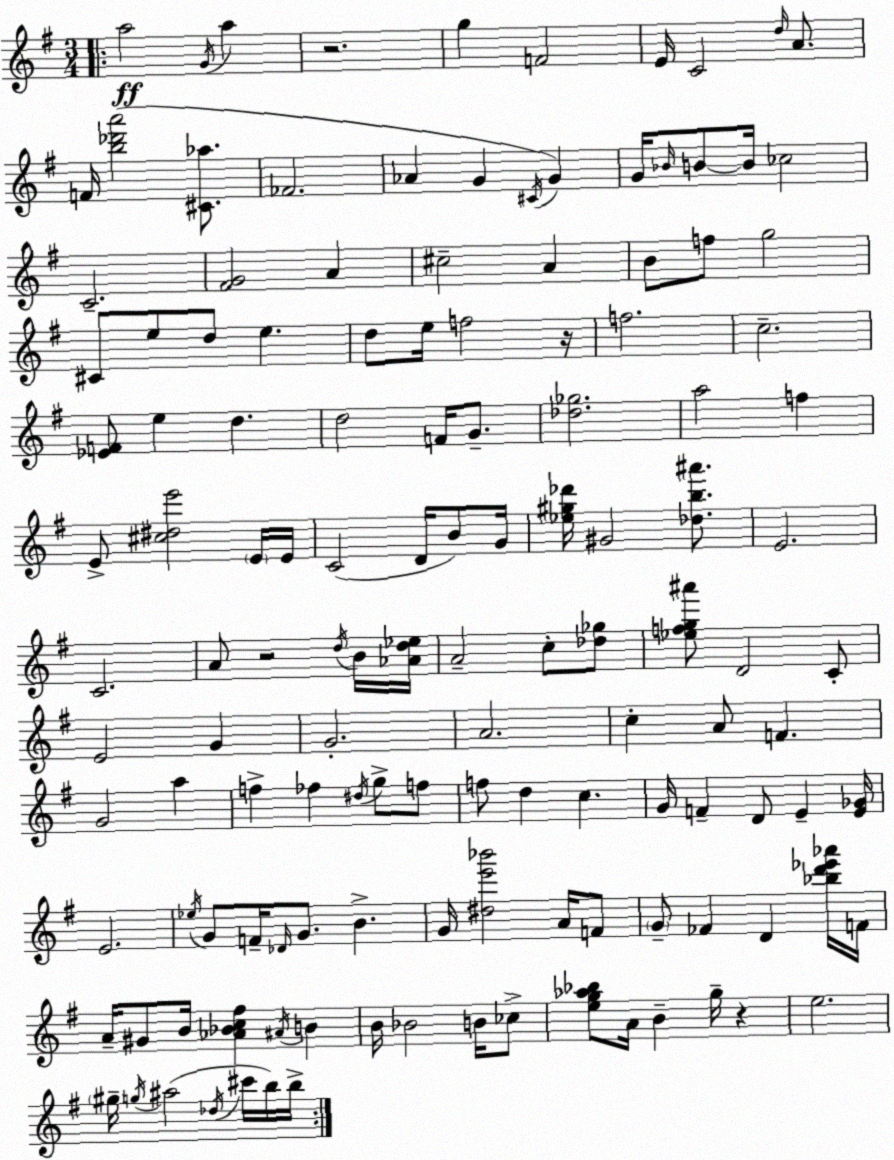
X:1
T:
M:3/4
L:1/8
K:G
|: !ff!a4 {/G/2} a2 | z6 | g2 =F4 | E/2 C4 {d/2} A3/2 |
=F/2 ([b_d'a']4 [^C_a]3/2 | _F6 | _A2 G2 {/^C/2} G2) | G/2 {_B/2} =B- =B/2 _c4 |
!tenuto!C6 | [FG]4 A2 | !tenuto!^c4 A2 | B =f g4 |
^C e d e3 | d e/2 =f4 z/2 | =f6 | !tenuto!c6 |
[_E=F] =e2 d3 | d4 =F/2 !tenuto!G3/2 | [_d_g]6 | a4 =f2 |
!accent!E [^c^de']4 E/2 E/2 | (C4 D/2 B) G/2 | [_e^g_d']/2 ^G4 [_db^a']3/2 | E6 |
C6 | A z4 {/d/2} B/2 [_Ad_e]/2 | !tenuto!A4 .c [_d_g] | [_e=fg^a'] D4 .C |
E4 G2 | .G6 | A6 | .c2 A =F3 |
G4 a2 | !accent!=f2 _f2 {/^d/2} !accent!g =f | =f d2 c3 | G/2 !tenuto!=F2 D !tenuto!E2 [E_G]/2 |
E6 | {/_e/2} G !tenuto!=F/2 {_D/2} G3/2 !accent!B3 | G/2 [^de'_b']4 A/2 =F | !tenuto!G _F2 D2 [_bd'_e'_a']/2 =F/2 |
!tenuto!A/2 ^G B/2 [_A_Bcf]2 {/^A/2} =B2 | B/2 _B4 =B/2 !accent!_c | [eg_a_b] =A/2 !tenuto!=B2 !tenuto!g/2 z2 | e6 |
!tenuto!^g/2 {/=g/2} (^a4 {/_d/2} ^c'/2 b/2) !accent!b/2 :|